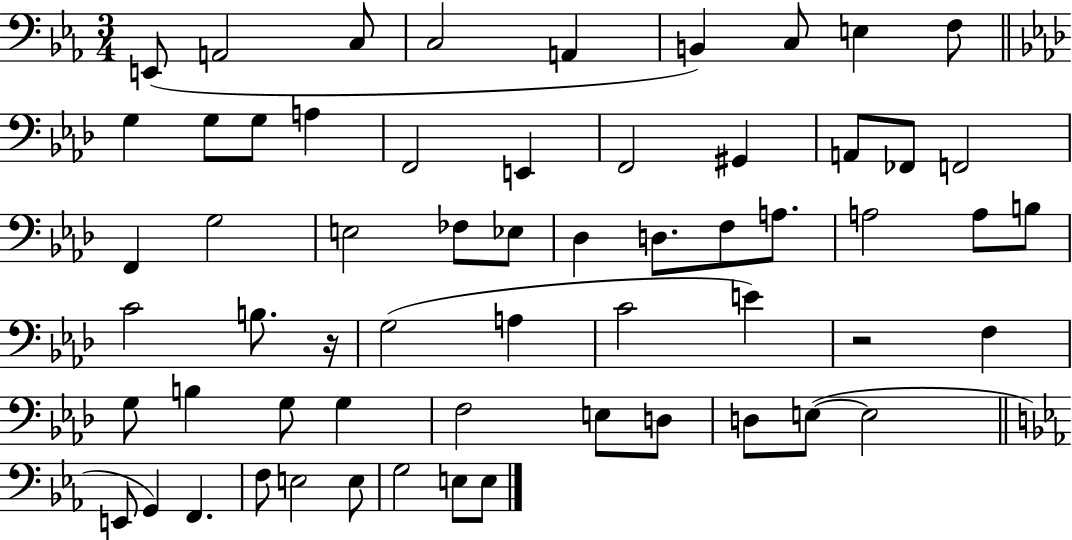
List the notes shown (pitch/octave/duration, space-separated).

E2/e A2/h C3/e C3/h A2/q B2/q C3/e E3/q F3/e G3/q G3/e G3/e A3/q F2/h E2/q F2/h G#2/q A2/e Fb2/e F2/h F2/q G3/h E3/h Fb3/e Eb3/e Db3/q D3/e. F3/e A3/e. A3/h A3/e B3/e C4/h B3/e. R/s G3/h A3/q C4/h E4/q R/h F3/q G3/e B3/q G3/e G3/q F3/h E3/e D3/e D3/e E3/e E3/h E2/e G2/q F2/q. F3/e E3/h E3/e G3/h E3/e E3/e